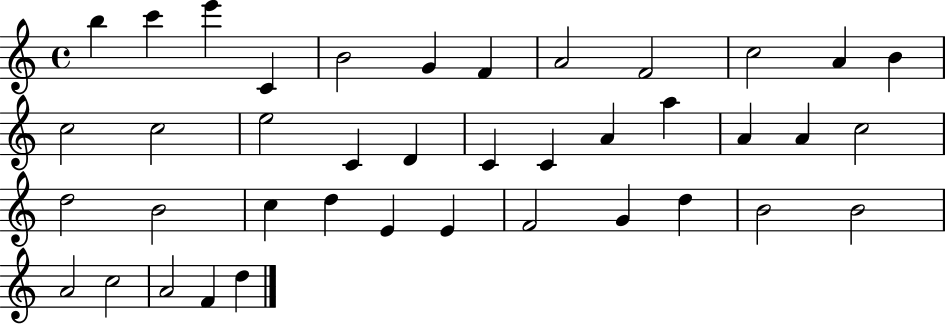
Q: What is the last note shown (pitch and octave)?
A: D5